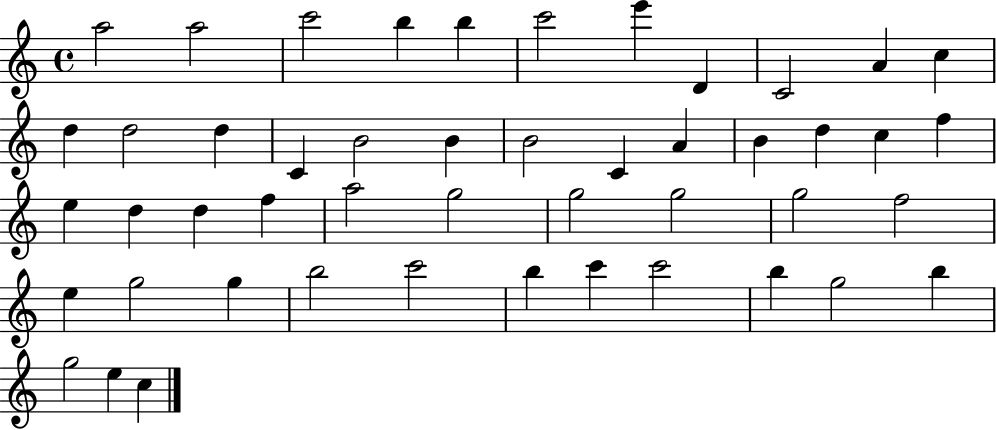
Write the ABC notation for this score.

X:1
T:
M:C
L:1/8
K:C
a4 a4 | c'4 b2 b2 | c'4 e'2 D2 | C4 A2 c2 |
d2 d4 d2 | C2 B4 B2 | B4 C2 A2 | B2 d2 c2 f2 |
e2 d2 d2 f2 | a4 g4 | g4 g4 | g4 f4 |
e2 g4 g2 | b4 c'4 | b2 c'2 c'4 | b2 g4 b2 |
g4 e2 c2 |]